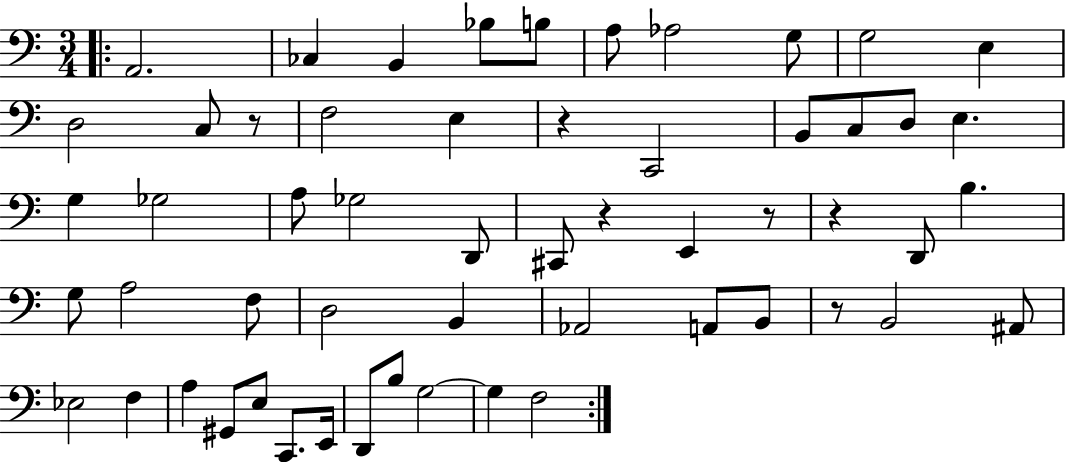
{
  \clef bass
  \numericTimeSignature
  \time 3/4
  \key c \major
  \repeat volta 2 { \bar ".|:" a,2. | ces4 b,4 bes8 b8 | a8 aes2 g8 | g2 e4 | \break d2 c8 r8 | f2 e4 | r4 c,2 | b,8 c8 d8 e4. | \break g4 ges2 | a8 ges2 d,8 | cis,8 r4 e,4 r8 | r4 d,8 b4. | \break g8 a2 f8 | d2 b,4 | aes,2 a,8 b,8 | r8 b,2 ais,8 | \break ees2 f4 | a4 gis,8 e8 c,8. e,16 | d,8 b8 g2~ | g4 f2 | \break }
}